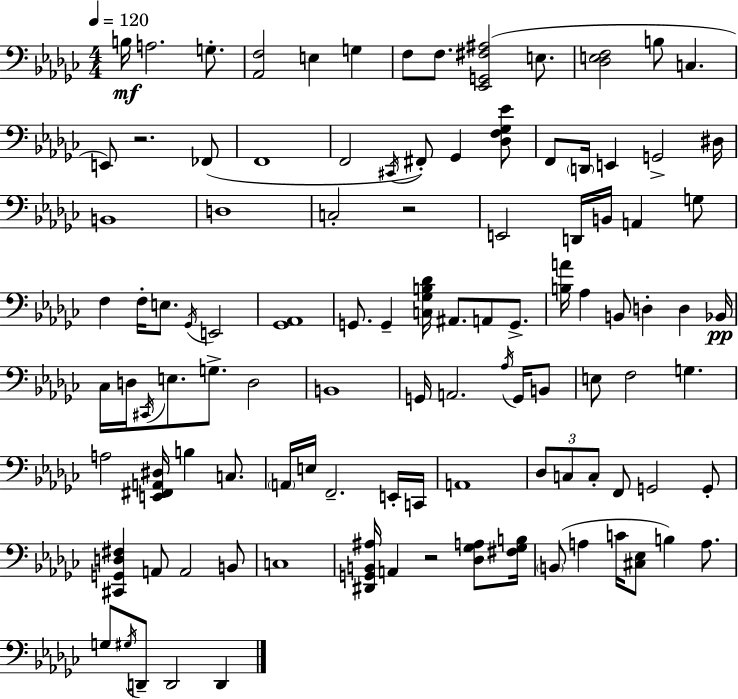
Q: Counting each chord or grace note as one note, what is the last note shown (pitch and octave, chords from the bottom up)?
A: D2